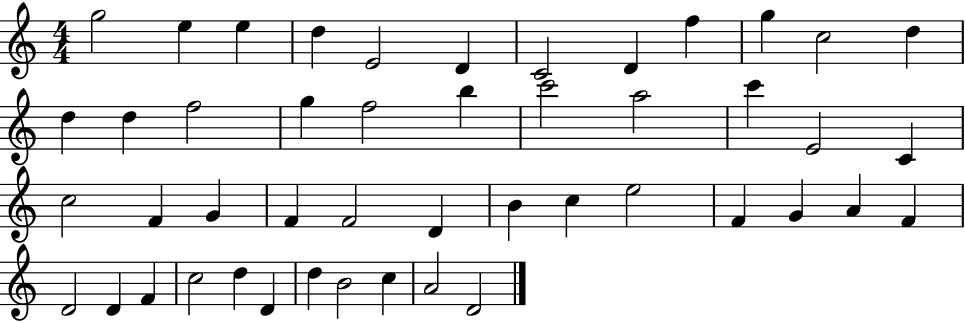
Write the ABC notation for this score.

X:1
T:
M:4/4
L:1/8
K:C
g4 e2 e2 | d2 E4 D2 | C4 D2 f2 | g2 c4 d2 |
d2 d2 f4 | g2 f4 b2 | c'4 a4 | c'2 E4 C2 |
c4 F2 G2 | F2 F4 D2 | B2 c2 e4 | F2 G2 A2 F2 |
D4 D2 F2 | c4 d2 D2 | d2 B4 c2 | A4 D4 |]